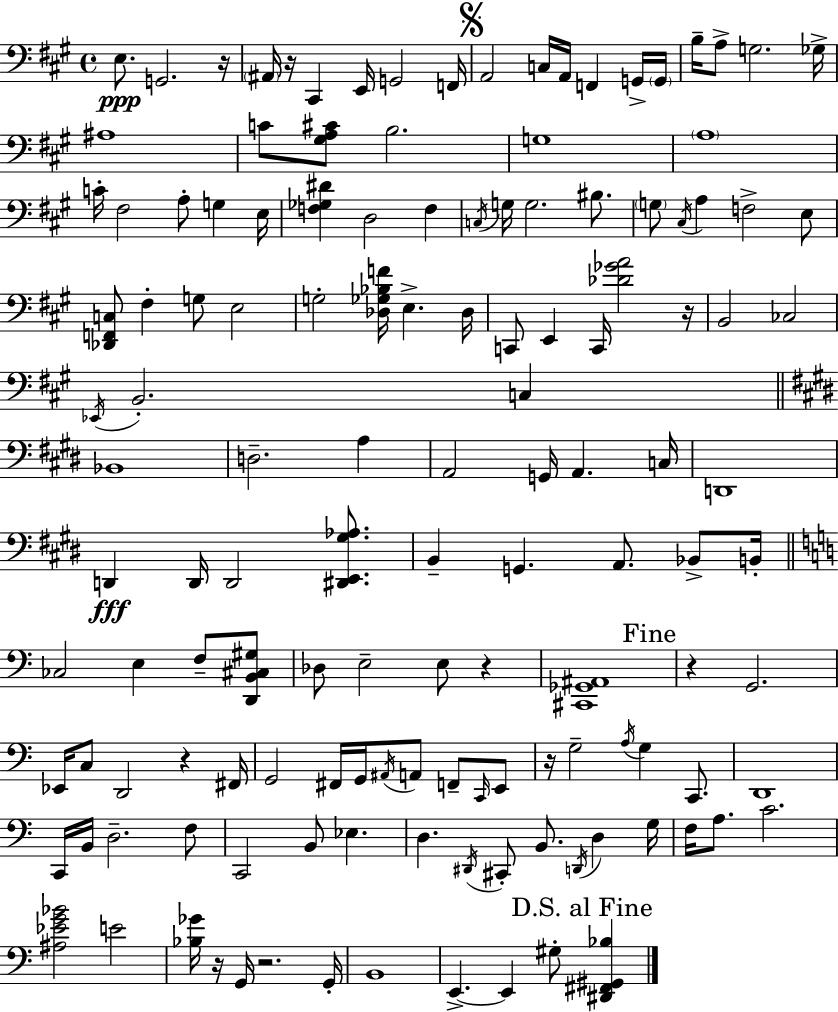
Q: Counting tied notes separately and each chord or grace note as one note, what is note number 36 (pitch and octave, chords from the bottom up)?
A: G3